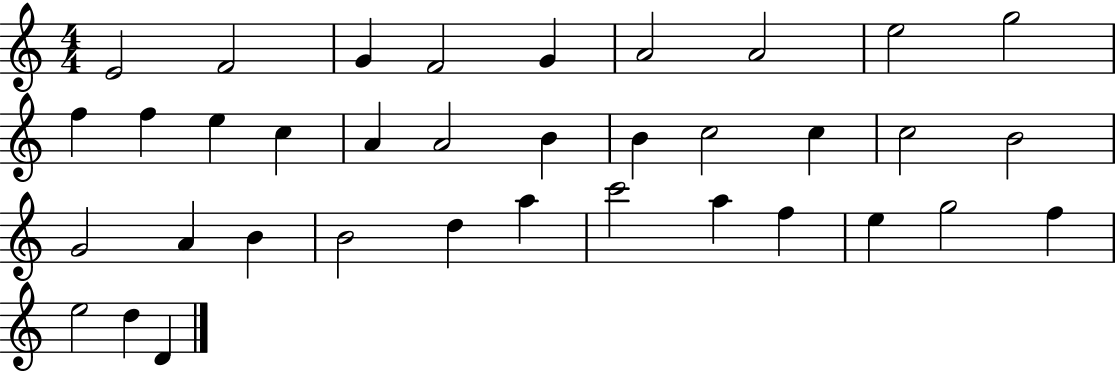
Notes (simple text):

E4/h F4/h G4/q F4/h G4/q A4/h A4/h E5/h G5/h F5/q F5/q E5/q C5/q A4/q A4/h B4/q B4/q C5/h C5/q C5/h B4/h G4/h A4/q B4/q B4/h D5/q A5/q C6/h A5/q F5/q E5/q G5/h F5/q E5/h D5/q D4/q